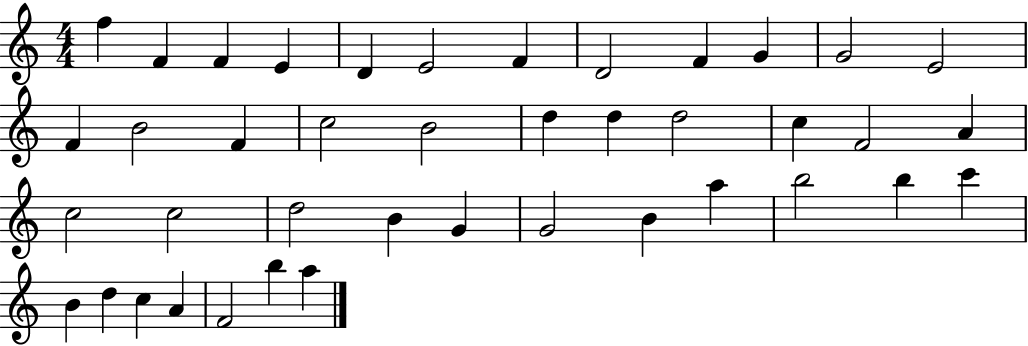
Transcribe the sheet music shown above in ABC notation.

X:1
T:
M:4/4
L:1/8
K:C
f2 F2 F2 E2 | D2 E4 F2 | D4 F2 G2 | G4 E4 |
F2 B4 F2 | c4 B4 | d2 d2 d4 | c2 F4 A2 |
c4 c4 | d4 B2 G2 | G4 B2 a2 | b4 b2 c'2 |
B2 d2 c2 A2 | F4 b2 a2 |]